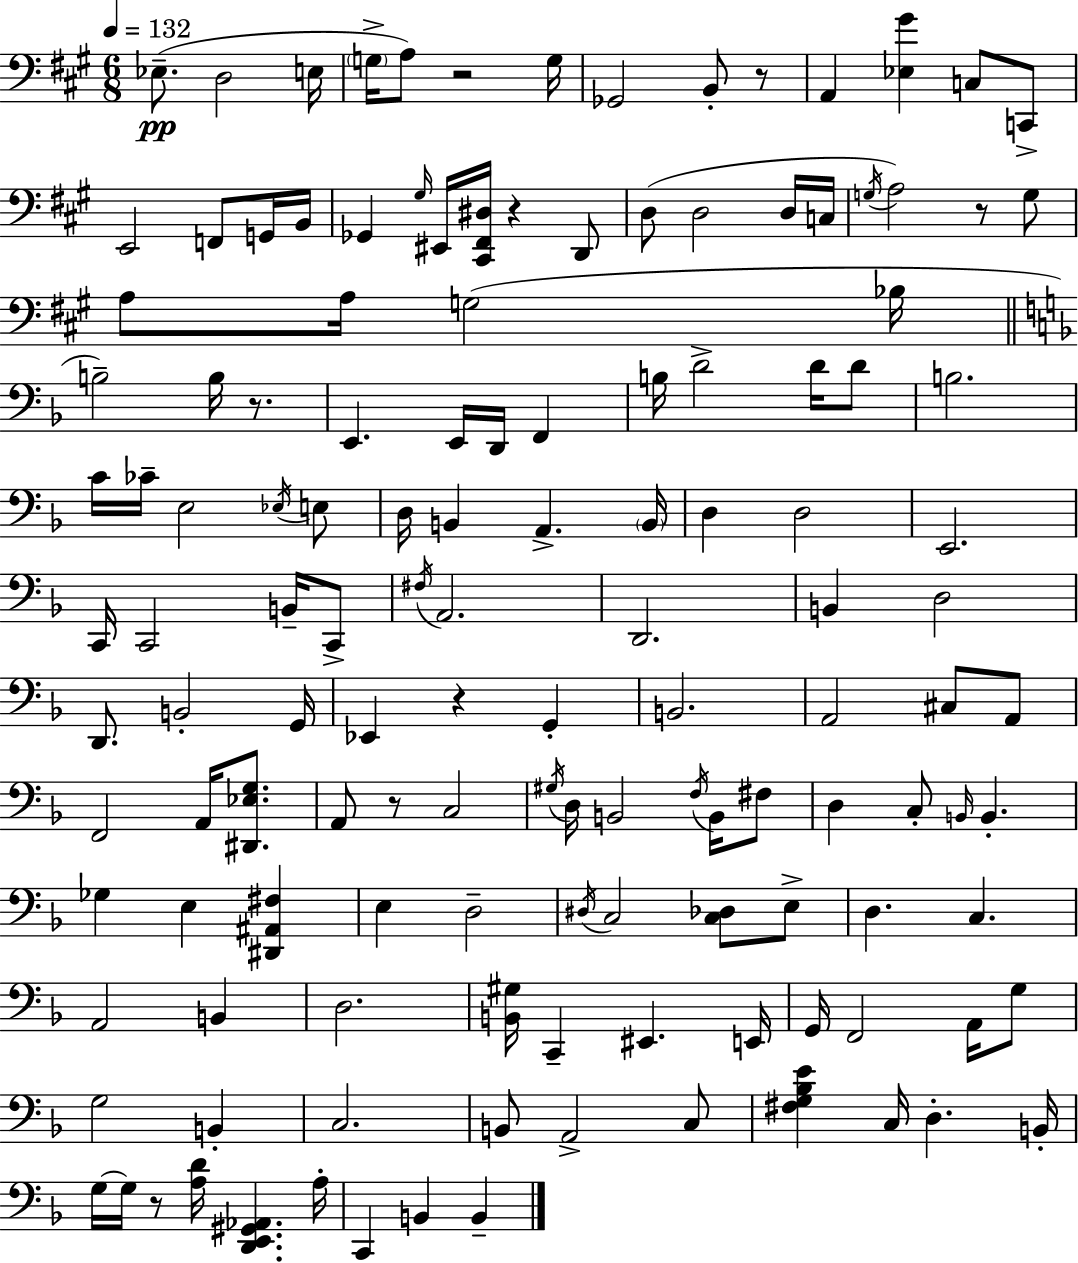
X:1
T:
M:6/8
L:1/8
Q:1/4=132
K:A clef=bass
(!pp!!tenuto!_E,3/2 D,4 =E,/2 | !accent!=G,/2 A,) z4 =G,/2 | _G,,4 .B,, z | A,,2 [_E,G]2 =C, !accent!=C,, |
E,,4 =F,, =G,,/2 B,,/2 | _G,,2 {^G,/2} ^E,,/2 [C,,F,,^D,]/2 z2 =D,, | (D, D,4 D,/2 =C,/2 | {/=G,/2} A,4) z =G, |
A, A,/2 (=G,4 _B,/2 ||
K:Dm clef=bass
!tenuto!=B,4) =B,/2 z3/2 | E,,3 E,,/2 D,,/2 F,,2 | =B,/2 !accent!D4 D/2 D | =B,6 |
C/2 !tenuto!_C/2 E,4 {/_E,/2} =E, | D,/2 =B,,2 !accent!A,,3 =B,,/2 | D,2 D,4 | E,,6 |
C,,/2 C,,4 !tenuto!=B,,/2 !accent!C,, | {/^F,/2} A,,6 | D,,6 | =B,,2 D,4 |
D,,3/2 .=B,,4 G,,/2 | _E,,2 z2 .G,,2 | =B,,6 | A,,4 ^C, A,, |
F,,4 A,,/2 [^D,,_E,G,]3/2 | A,, z C,4 | {/^G,/2} D,/2 =B,,4 {/F,/2} =B,,/2 ^F, | D,2 .C, {=B,,/2} .=B,,3 |
_G,2 E,2 [^D,,^A,,^F,]2 | E,2 !tenuto!D,4 | {/^D,/2} C,4 [C,_D,] !accent!E, | D,3 C,3 |
A,,4 =B,,2 | D,6 | [=B,,^G,]/2 !tenuto!C,,2 ^E,,3 =E,,/2 | G,,/2 F,,4 A,,/2 G, |
G,4 .=B,,2 | C,6 | =B,, !accent!A,,4 C, | [^F,G,B,E]2 C,/2 .D,3 .=B,,/2 |
G,/2- G,/2 z [A,D]/2 [D,,E,,^G,,_A,,]3 .=A,/2 | C,,2 =B,,2 !tenuto!=B,,2 |]